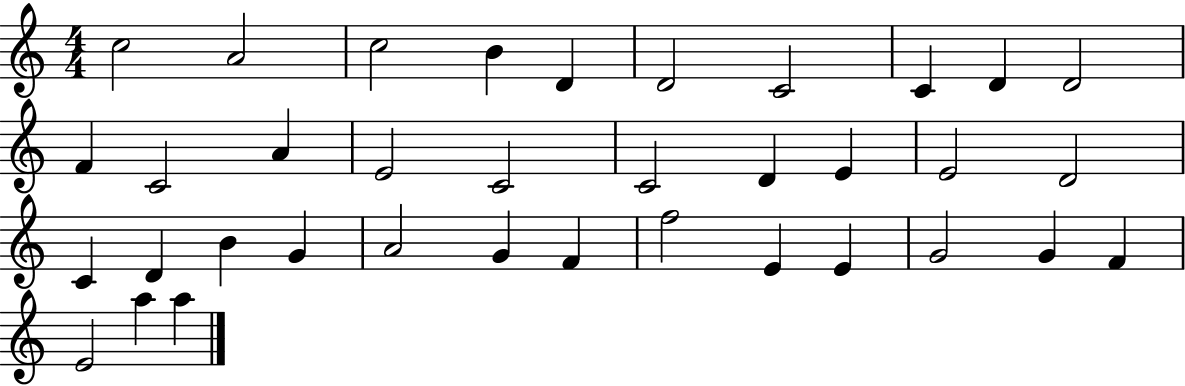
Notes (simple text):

C5/h A4/h C5/h B4/q D4/q D4/h C4/h C4/q D4/q D4/h F4/q C4/h A4/q E4/h C4/h C4/h D4/q E4/q E4/h D4/h C4/q D4/q B4/q G4/q A4/h G4/q F4/q F5/h E4/q E4/q G4/h G4/q F4/q E4/h A5/q A5/q